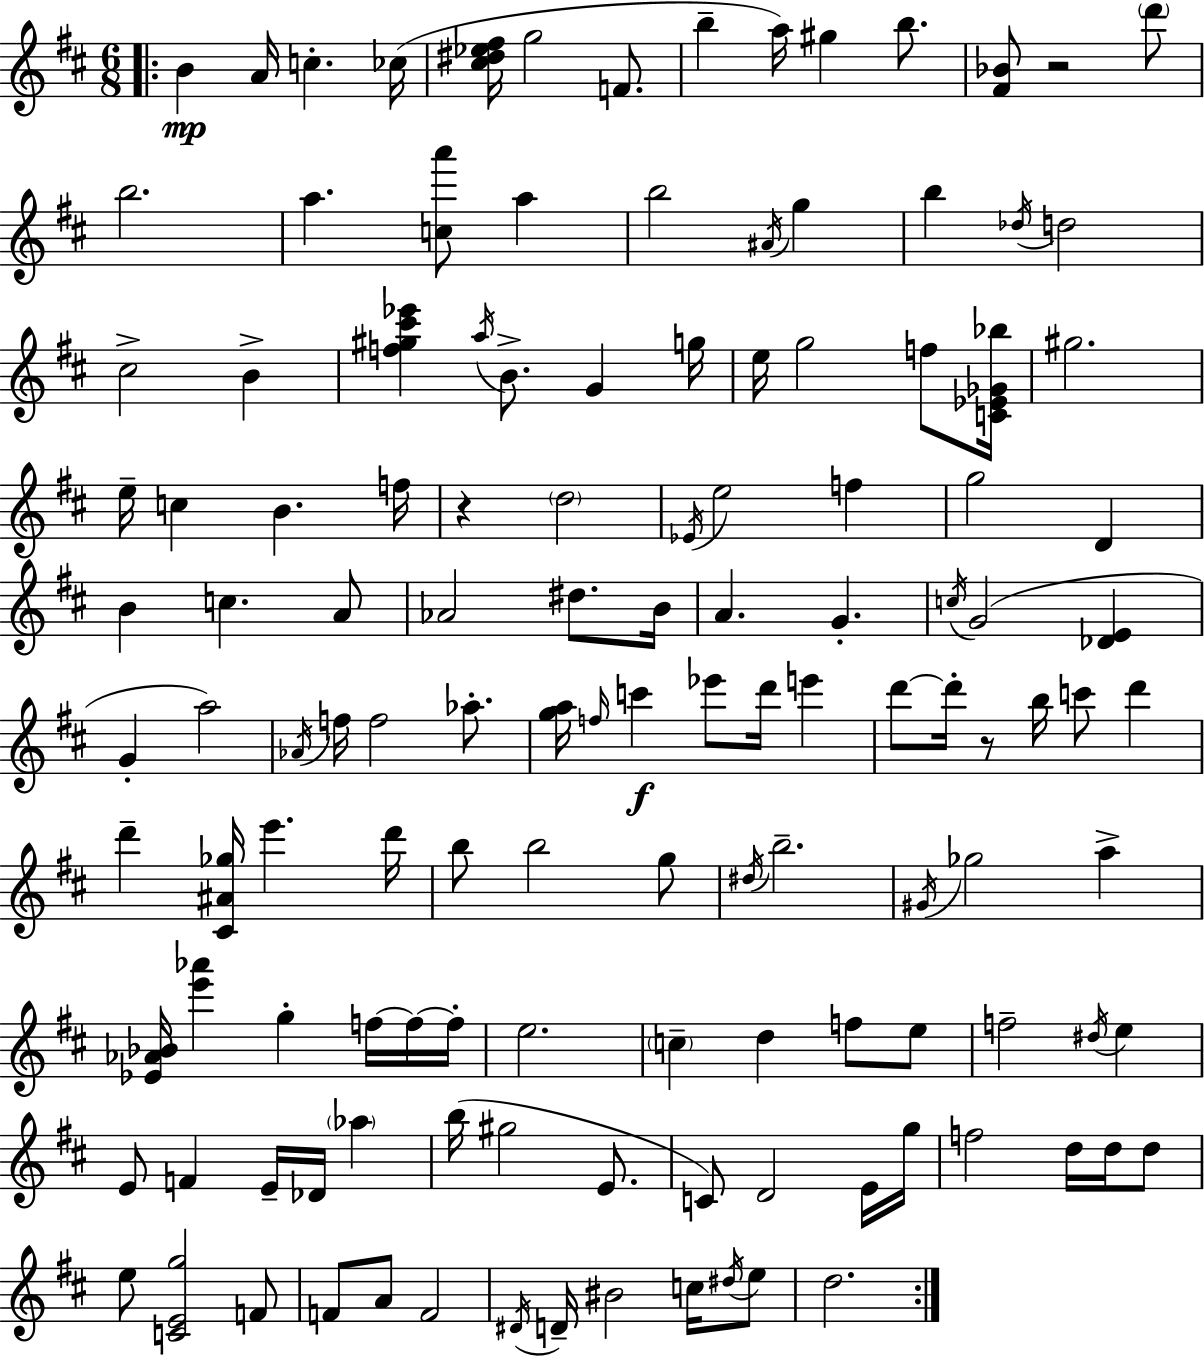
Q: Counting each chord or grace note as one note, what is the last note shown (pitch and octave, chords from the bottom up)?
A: D5